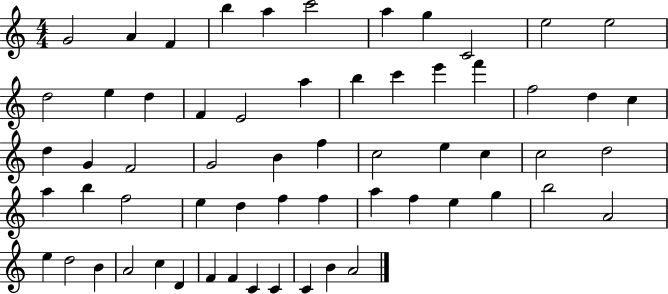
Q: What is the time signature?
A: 4/4